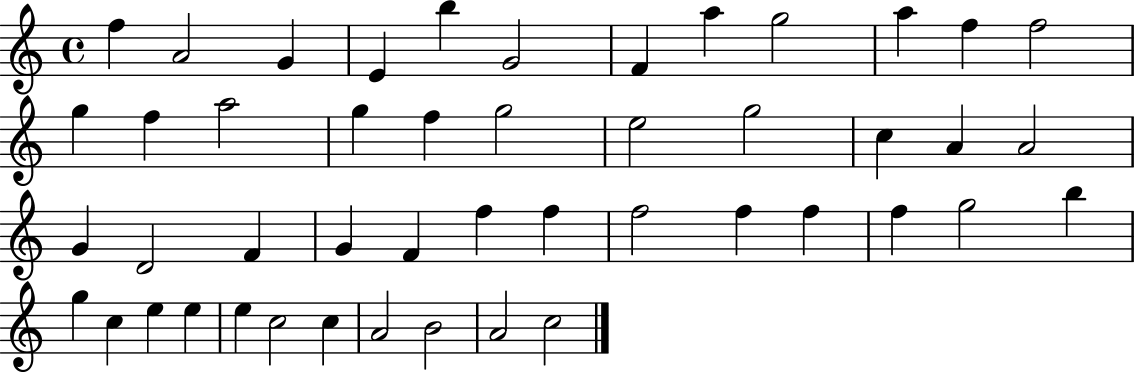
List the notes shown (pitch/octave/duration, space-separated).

F5/q A4/h G4/q E4/q B5/q G4/h F4/q A5/q G5/h A5/q F5/q F5/h G5/q F5/q A5/h G5/q F5/q G5/h E5/h G5/h C5/q A4/q A4/h G4/q D4/h F4/q G4/q F4/q F5/q F5/q F5/h F5/q F5/q F5/q G5/h B5/q G5/q C5/q E5/q E5/q E5/q C5/h C5/q A4/h B4/h A4/h C5/h